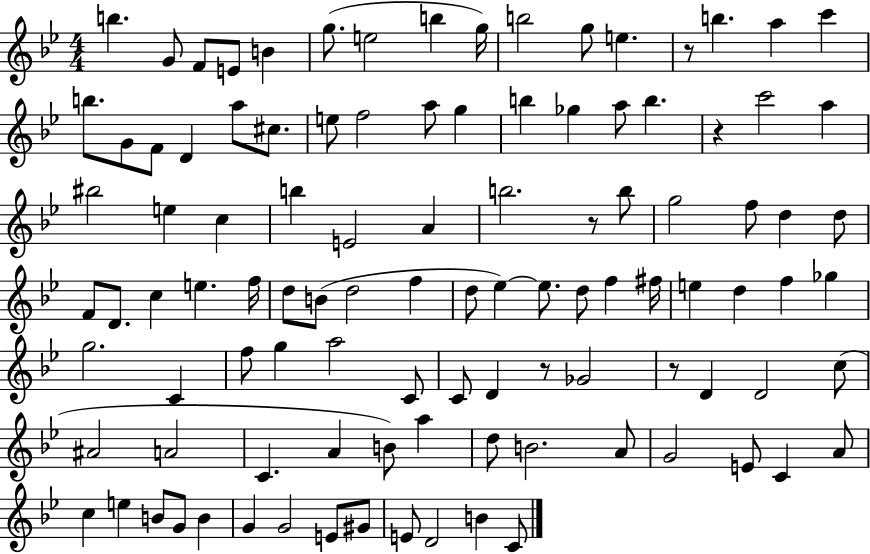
X:1
T:
M:4/4
L:1/8
K:Bb
=b3 G F =E =B2 | (g3/2 =e4 =b2 g/2) | =b4 g =e3 | z =b3 a2 c'2 |
=b3/2 G F D2 a ^c3/2 | =e f4 a g2 | =b2 _g2 a =b3 | z2 c'4 a2 |
^b4 =e2 c2 | =b2 =E4 A2 | =b6 z =b | g4 f d2 d |
F D3/2 c2 =e3 f/2 | d (=B d4 f2 | d e2-) e3/2 d f2 ^f/2 | =e2 d2 f2 _g2 |
g6 C2 | f g2 a4 C | C D2 z _G4 | z D2 D4 (c |
^A4 =A4 | C3 A2 =B) a2 | d =B6 A | G4 =E C2 A |
c2 =e2 =B G =B2 | G2 G4 =E ^G | =E D4 =B2 C |]